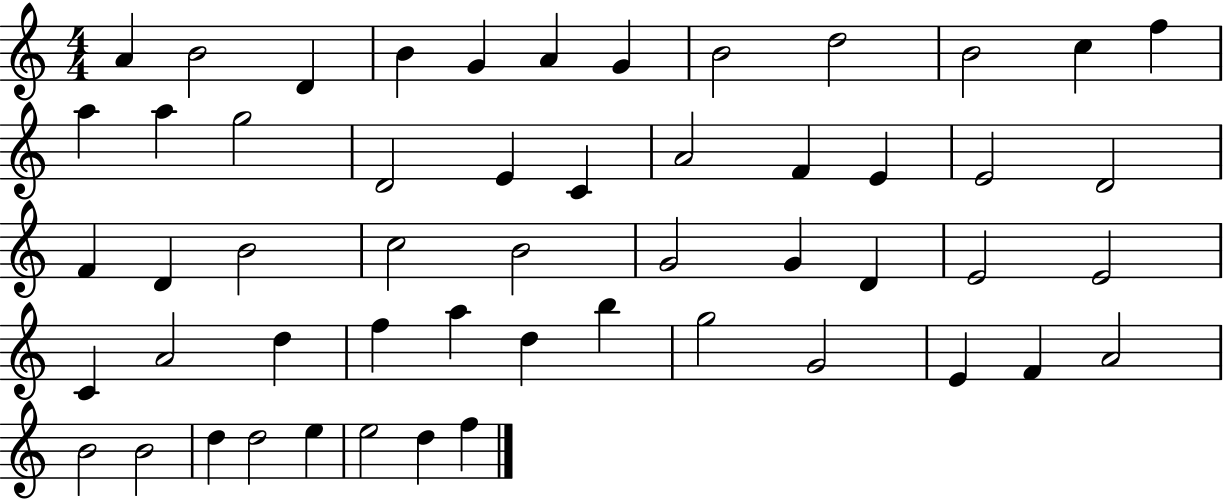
X:1
T:
M:4/4
L:1/8
K:C
A2 B4 D2 | B2 G2 A2 G2 | B4 d4 | B4 c2 f2 |
a2 a2 g4 | D4 E2 C2 | A4 F2 E2 | E4 D4 |
F2 D2 B4 | c4 B4 | G4 G2 D2 | E4 E4 |
C2 A4 d2 | f2 a2 d2 b2 | g4 G4 | E2 F2 A4 |
B4 B4 | d2 d4 e2 | e4 d2 f2 |]